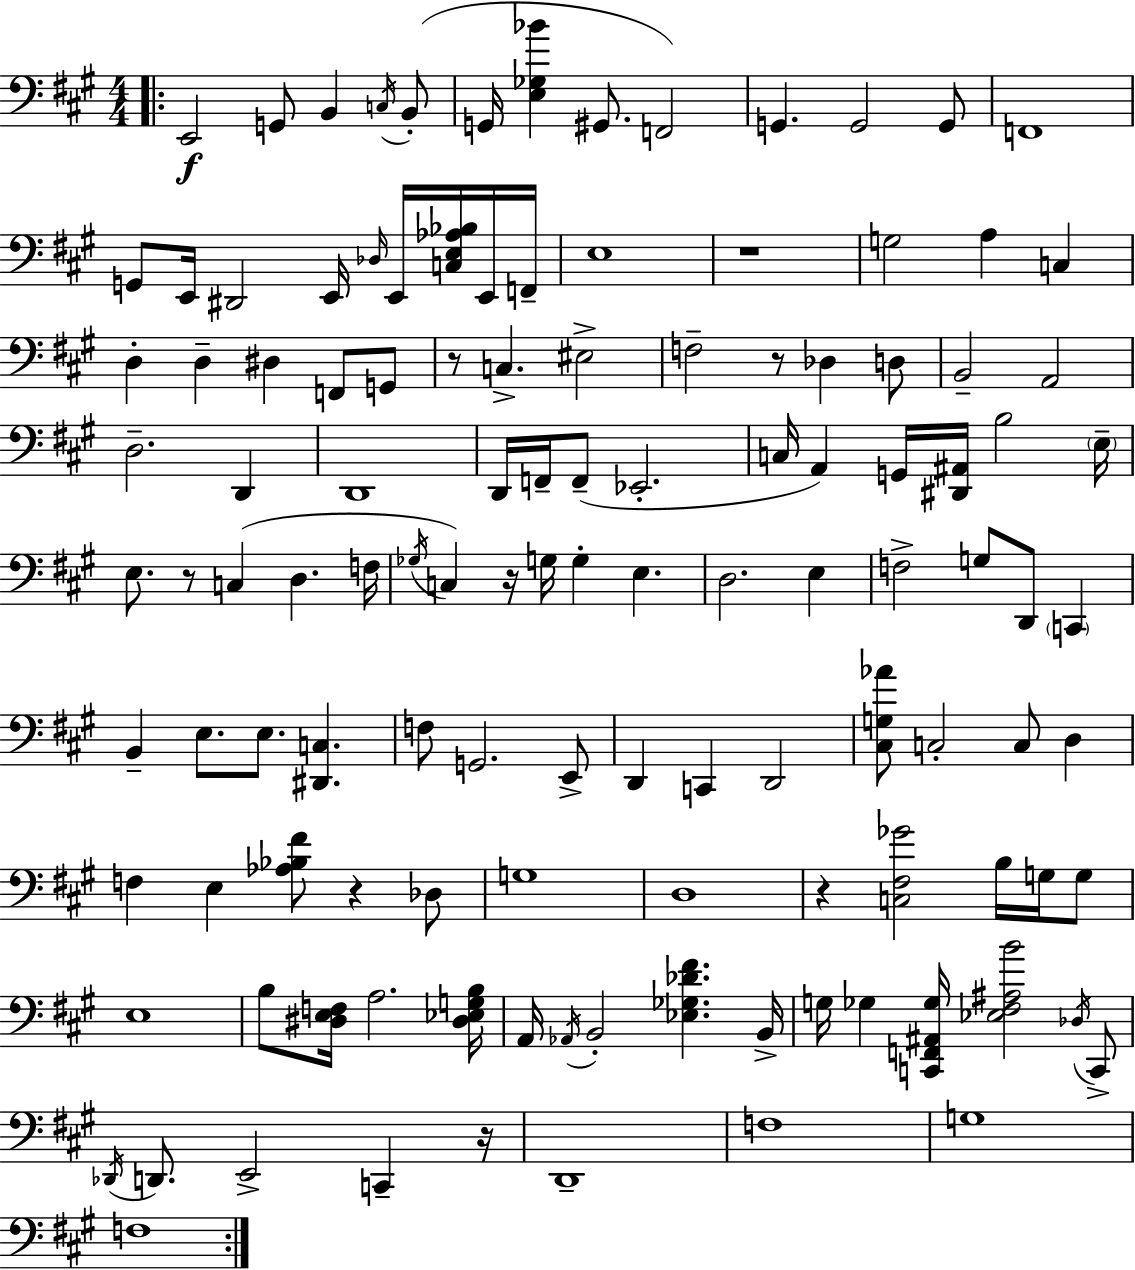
{
  \clef bass
  \numericTimeSignature
  \time 4/4
  \key a \major
  \repeat volta 2 { \bar ".|:" e,2\f g,8 b,4 \acciaccatura { c16 }( b,8-. | g,16 <e ges bes'>4 gis,8. f,2) | g,4. g,2 g,8 | f,1 | \break g,8 e,16 dis,2 e,16 \grace { des16 } e,16 <c e aes bes>16 e,16 f,16-- | e1 | r1 | g2 a4 c4 | \break d4-. d4-- dis4 f,8 g,8 | r8 c4.-> eis2-> | f2-- r8 des4 d8 | b,2-- a,2 | \break d2.-- d,4 | d,1 | d,16 f,16-- f,8--( ees,2.-. | c16 a,4) g,16 <dis, ais,>16 b2 \parenthesize e16-- | \break e8. r8 c4( d4. f16 | \acciaccatura { ges16 } c4) r16 g16 g4-. e4. | d2. e4 | f2-> g8 d,8 \parenthesize c,4 | \break b,4-- e8. e8. <dis, c>4. | f8 g,2. e,8-> | d,4 c,4 d,2 | <cis g aes'>8 c2-. c8 d4 | \break f4 e4 <aes bes fis'>8 r4 des8 | g1 | d1 | r4 <c fis ges'>2 b16 g16 g8 | \break e1 | b8 <dis e f>16 a2. <dis ees g b>16 | a,16 \acciaccatura { aes,16 } b,2-. <ees ges des' fis'>4. b,16-> | g16 ges4 <c, f, ais, ges>16 <ees fis ais b'>2 \acciaccatura { des16 } c,8-> | \break \acciaccatura { des,16 } d,8. e,2-> c,4-- r16 | d,1-- | f1 | g1 | \break f1 | }
}